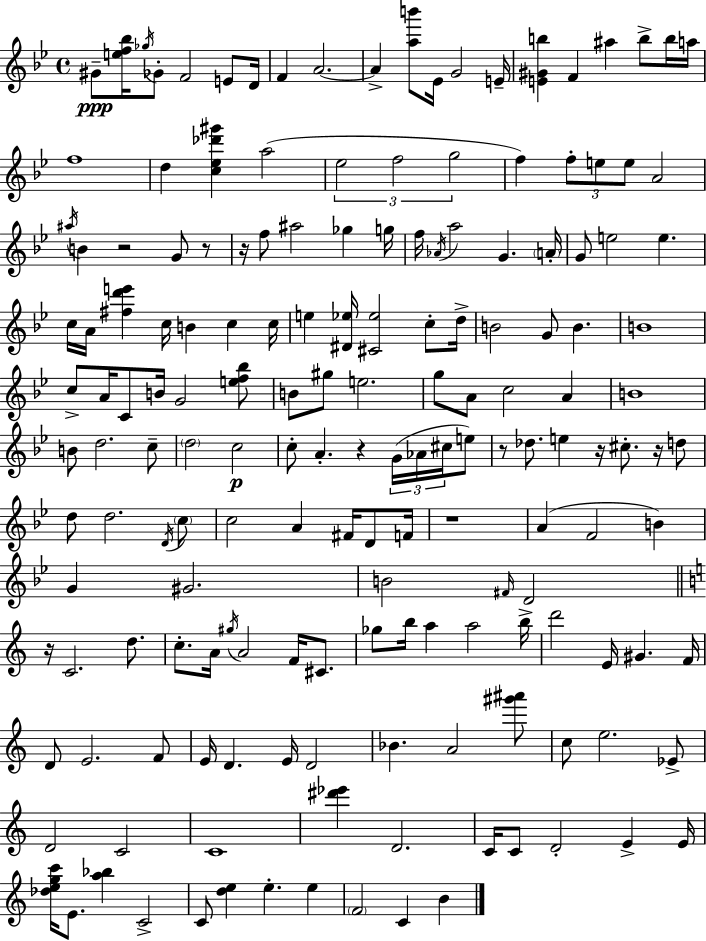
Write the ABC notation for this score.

X:1
T:
M:C
L:1/8
K:Bb
!ppp!!tenuto!^G [=efb]/2 {/_g/2} ._G F4 =E D/2 | F2 A6- | !accent!A2 [a=b'] E/2 G4 !tenuto!=E/2 | [=E^G=b]2 F2 ^a2 !accent!=b =b/2 =a/2 |
f8 | d2 [ce_d'^g']2 (a4 | (3e4 f4 g4 | f2) (3.f =e =e A4 |
{/^a/2} =B2 z4 G z | z/2 f ^a4 _g2 =g/2 | f/2 {/_A/2} =a4 G3 .=A/2 | G =e4 =e3 |
c/2 A/2 [^fd'=e']2 c/2 =B2 c2 c/2 | =e2 [^D_e]/2 [^C_e]4 .=c !accent!=d/2 | =B4 G =B3 | =B8 |
!accent!c A/2 C =B/2 G4 [=ef_b] | =B ^g =e6 | g A c4 A2 | =B8 |
=B d6 !tenuto!c | d4 !p!c4 | .c .A3 z2 (3(G/2 _A/2 ^c/2 =e) | z _d3/2 =e2 z/2 .^c3/2 z/2 =d |
d d6 {/D/2} c | c4 A2 ^F/2 D =F/2 | z8 | (A2 F4 =B2) |
G2 ^G6 | =B4 {^F/2} D4 ||
K:Am
z/2 C6 d3/2 | .c3/2 A/2 {/^g/2} A4 F/2 ^C3/2 | _g b/2 a2 a4 !accent!b/2 | d'4 E/2 ^G3 F/2 |
D E6 F | E/2 D3 E/2 D4 | _B3 A4 [^g'^a'] | c e6 !accent!_E |
D4 C4 | C8 | [^d'_e']2 =D6 | C/2 C .D4 !accent!E2 E/2 |
[_degc']/2 E3/2 [a_b]2 !accent!C4 | C [de]2 .e3 e2 | F4 C2 B2 |]